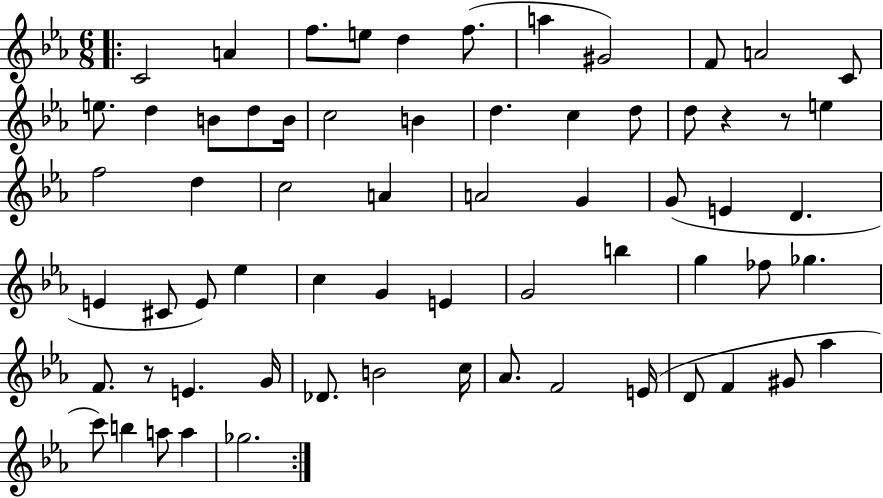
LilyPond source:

{
  \clef treble
  \numericTimeSignature
  \time 6/8
  \key ees \major
  \repeat volta 2 { \bar ".|:" c'2 a'4 | f''8. e''8 d''4 f''8.( | a''4 gis'2) | f'8 a'2 c'8 | \break e''8. d''4 b'8 d''8 b'16 | c''2 b'4 | d''4. c''4 d''8 | d''8 r4 r8 e''4 | \break f''2 d''4 | c''2 a'4 | a'2 g'4 | g'8( e'4 d'4. | \break e'4 cis'8 e'8) ees''4 | c''4 g'4 e'4 | g'2 b''4 | g''4 fes''8 ges''4. | \break f'8. r8 e'4. g'16 | des'8. b'2 c''16 | aes'8. f'2 e'16( | d'8 f'4 gis'8 aes''4 | \break c'''8) b''4 a''8 a''4 | ges''2. | }
}